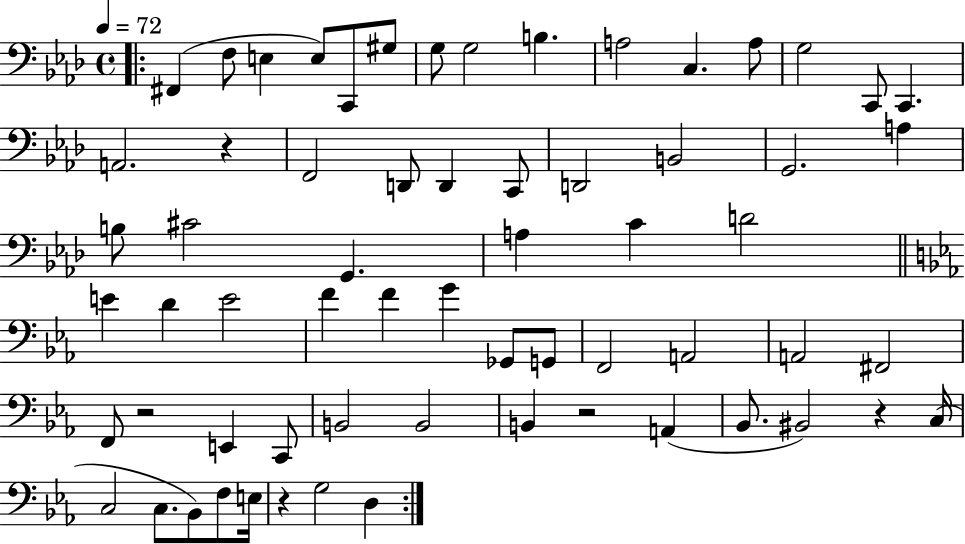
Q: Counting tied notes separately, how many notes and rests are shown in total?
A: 64